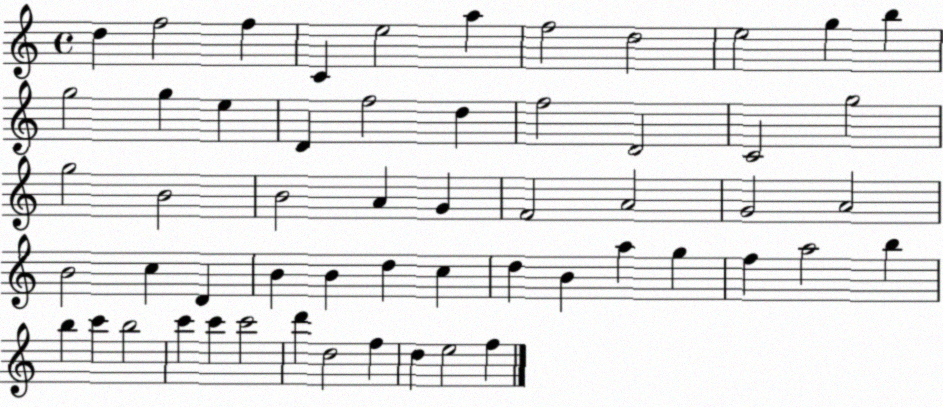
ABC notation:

X:1
T:
M:C
L:1/8
K:C
d2 f4 f2 | C2 e4 a2 | f4 d4 | e4 g2 b2 |
g4 g2 e2 | D2 f4 d2 | f4 D4 | C4 g4 |
g4 B4 | B4 A2 G2 | F4 A4 | G4 A4 |
B4 c2 D2 | B2 B2 d2 c2 | d2 B2 a2 g2 | f2 a4 b2 |
b2 c'2 b4 | c'2 c'2 c'4 | d'2 d4 f2 | d2 e4 f2 |]